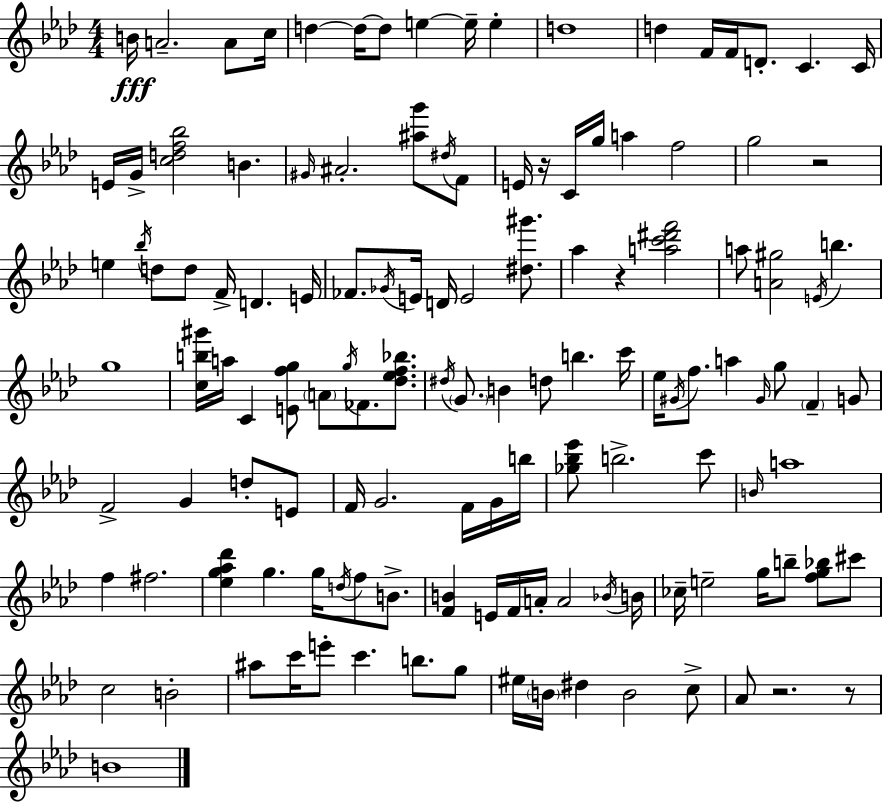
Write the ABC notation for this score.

X:1
T:
M:4/4
L:1/8
K:Ab
!fff!=B/2 !tenuto!=A6 =A c/2 | =d2- =d/2- =d =e2- !tenuto!=e/2 .=e2 | =d8 | =d2 F/2 F/2 .=D3/2 C3 C/2 |
=E/2 !accent!G/2 [c=dfb]4 =B3 | {^G/2} .^A6 [^a=g'] {/^d/2} F | =E/2 z/2 C/2 g/2 =a2 f4 | g4 z4 |
=e2 {/b/2} =d =d !accent!F/2 =D3 =E/2 | _F3/2 {/_G/2} =E/2 =D/2 =E4 [^d^g']3/2 | a2 z2 [=ac'^d'f']4 | =a [=A^g]4 {/=E/2} =b3 |
g8 | [c=b^g']/2 =a/2 C2 [=Ef=g] =A {/=g/2} _F3/2 [d_e=f_b]3/2 | {/^d/2} G3/2 =B2 =d =b3 c'/2 | e/2 {/^G/2} f3/2 =a2 {^G/2} =g !tenuto!F2 =G |
!accent!F4 G2 .=d =E | F/2 G6 F/2 G/2 =b/2 | [_gbe'] !accent!=b6 c' | {=B/2} =a8 |
f2 ^f6 | [egad']2 g3 g/2 {/=d/2} f !accent!=B3/2 | [F=B]2 =E/2 F/2 .=A/2 =A4 {/_B/2} =B/2 | !tenuto!_c/2 !tenuto!=e4 g/2 !tenuto!=b [fg_b] ^c' |
c4 .=B4 | ^a c'/2 .=e' c'3 =b3/2 g | ^e/2 =B/2 ^d2 =B4 !accent!c | A z6 z |
=B8 |]